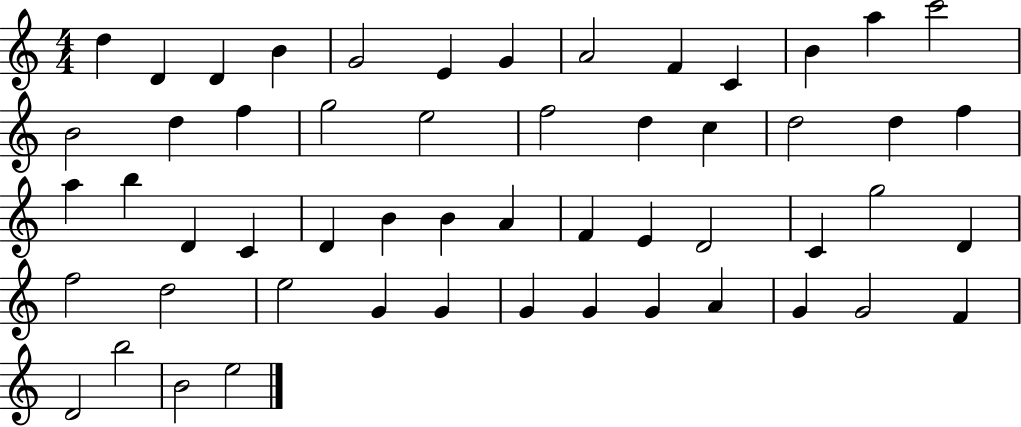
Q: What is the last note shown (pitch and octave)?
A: E5